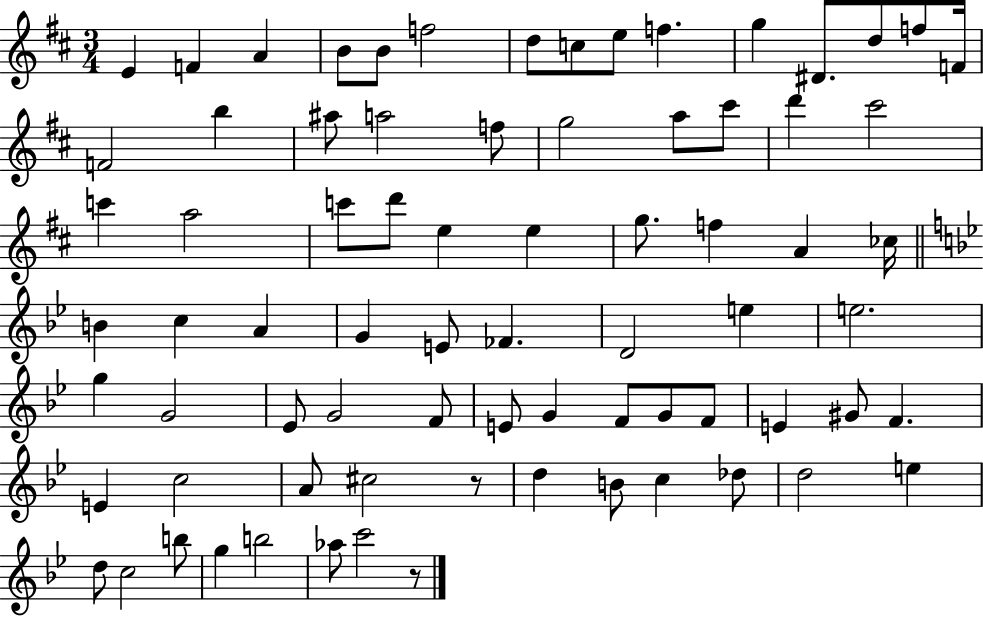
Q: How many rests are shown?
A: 2